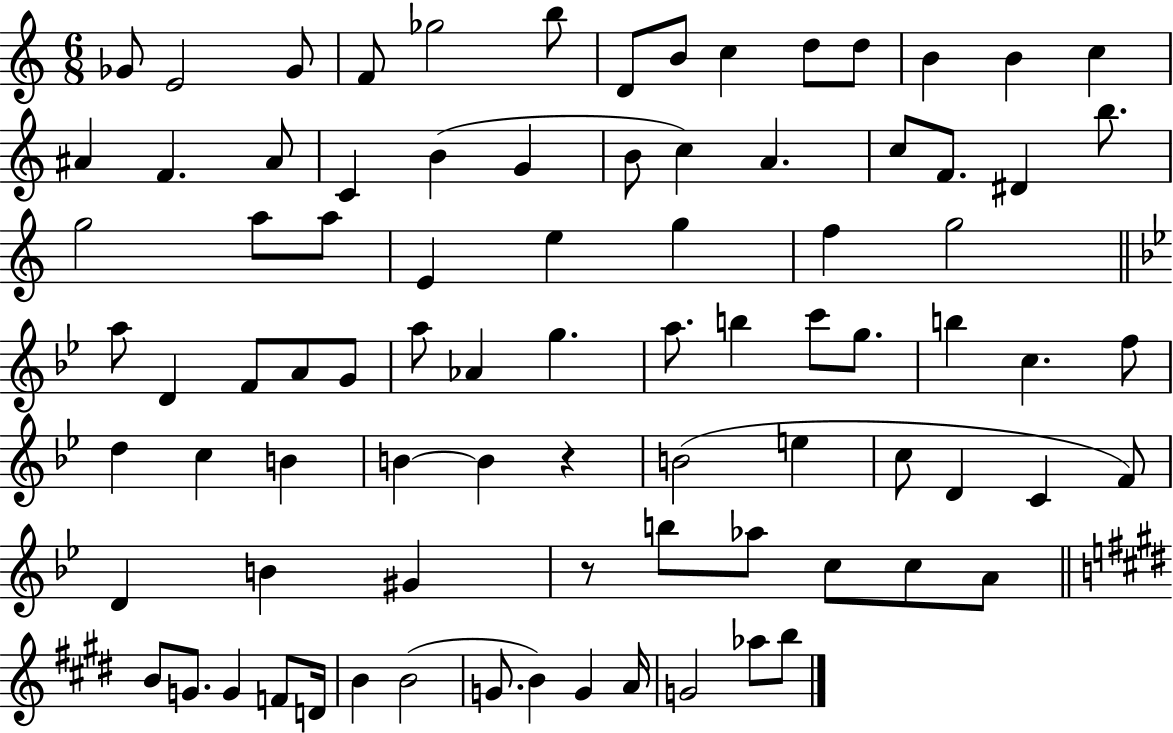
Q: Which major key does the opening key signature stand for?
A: C major